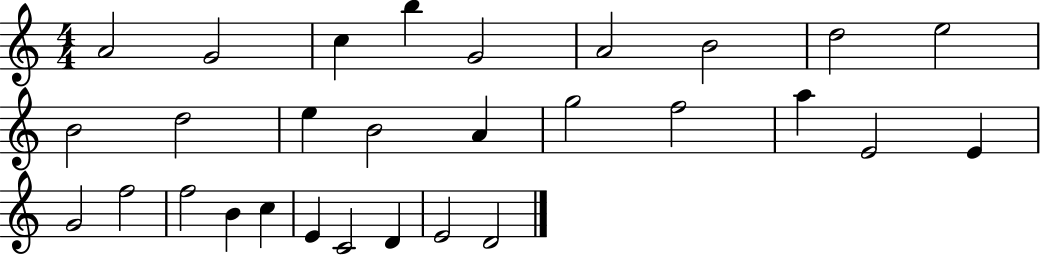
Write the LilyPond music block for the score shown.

{
  \clef treble
  \numericTimeSignature
  \time 4/4
  \key c \major
  a'2 g'2 | c''4 b''4 g'2 | a'2 b'2 | d''2 e''2 | \break b'2 d''2 | e''4 b'2 a'4 | g''2 f''2 | a''4 e'2 e'4 | \break g'2 f''2 | f''2 b'4 c''4 | e'4 c'2 d'4 | e'2 d'2 | \break \bar "|."
}